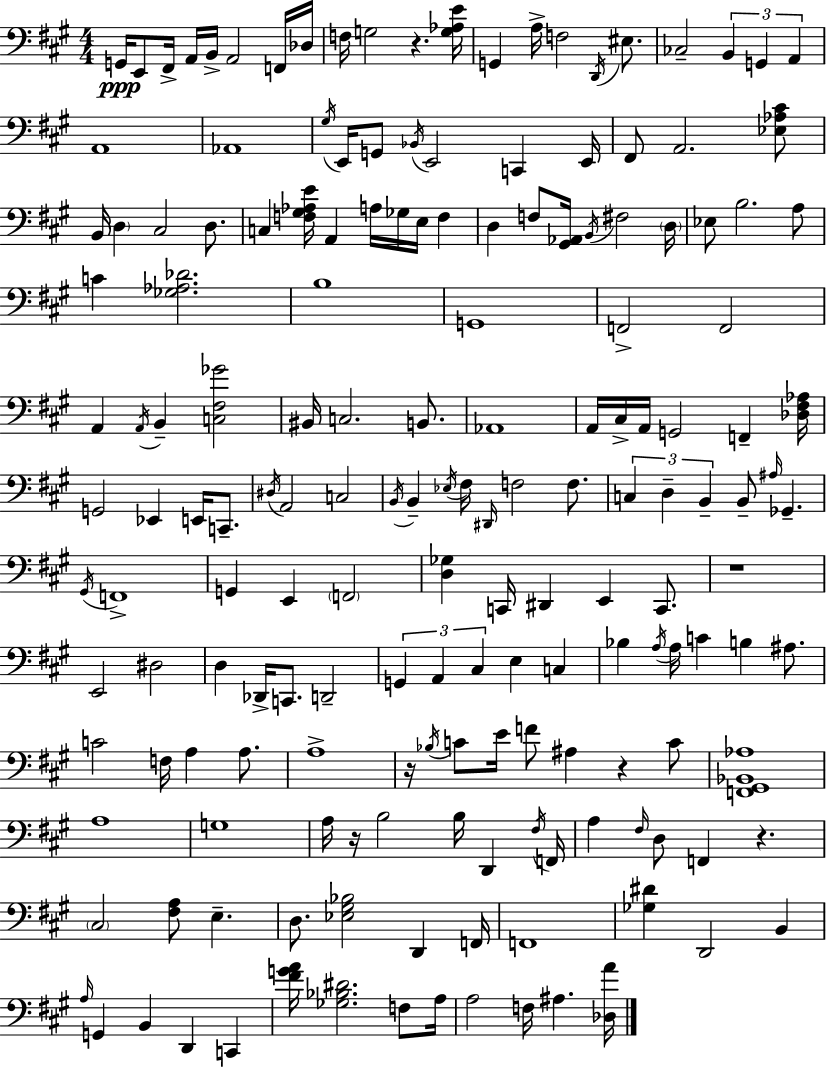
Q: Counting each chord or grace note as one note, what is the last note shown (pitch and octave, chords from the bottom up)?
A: [Db3,A4]